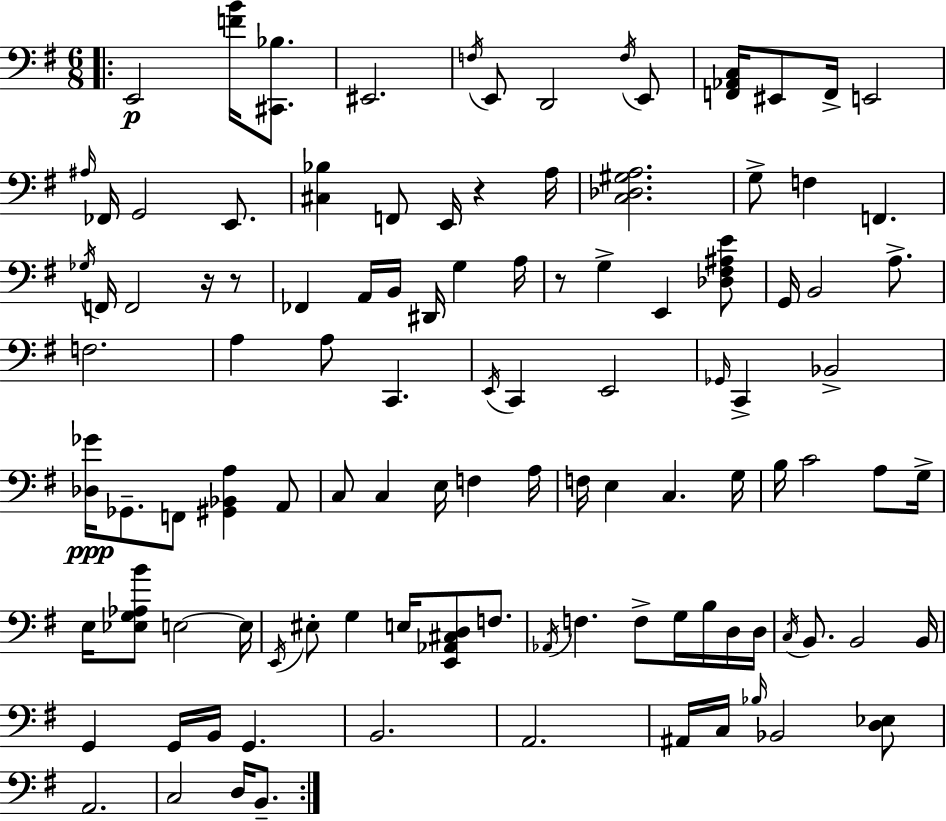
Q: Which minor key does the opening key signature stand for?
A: E minor